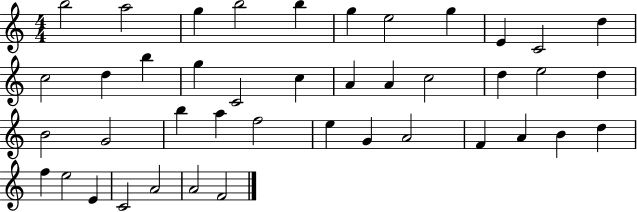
B5/h A5/h G5/q B5/h B5/q G5/q E5/h G5/q E4/q C4/h D5/q C5/h D5/q B5/q G5/q C4/h C5/q A4/q A4/q C5/h D5/q E5/h D5/q B4/h G4/h B5/q A5/q F5/h E5/q G4/q A4/h F4/q A4/q B4/q D5/q F5/q E5/h E4/q C4/h A4/h A4/h F4/h